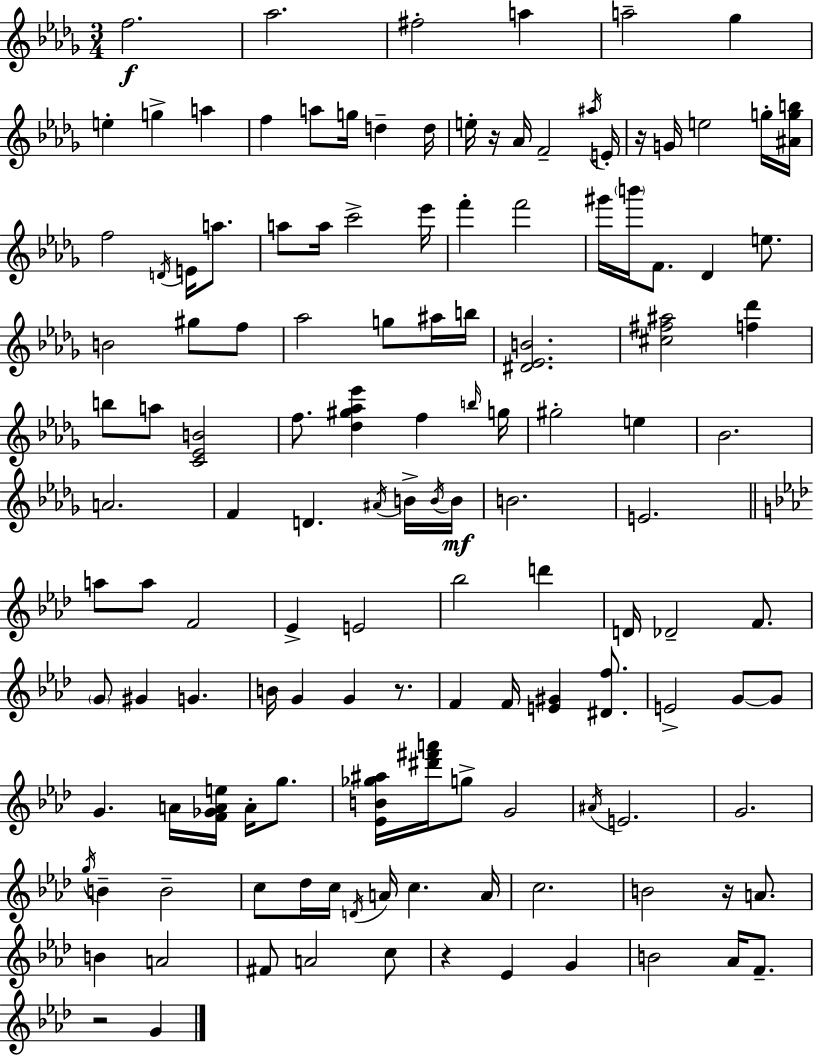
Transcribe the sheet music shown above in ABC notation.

X:1
T:
M:3/4
L:1/8
K:Bbm
!f!f6 | a6 | .^f4 =a2 | !tenuto!=a4 g2 |
.=e2 !accent!=g2 =a2 | f2 =a =g/2 !tenuto!=d2 =d/2 | .=e/2 z/2 A/2 !tenuto!F4 {/^a/2} .=E/2 | z/2 =G/2 =e4 .=g/2 [^A=g=b]/2 |
f4 {/=D/2} =E/2 =a3/2 | =a =a/2 !accent!c'4 e'/2 | .f'2 f'4 | ^g'/2 =b'/2 F3/2 D2 =e3/2 |
=B4 ^g f | a4 =g ^a/2 =b/2 | [^DE=B]6 | [^c^f^a]4 [=fd']2 |
=b =a [CE=B]4 | f3/2 [d^gae']2 f2 {=b/2} =g/2 | .^g4 =e2 | B6 |
=A6 | F2 =D3 {/^A/2} !accent!=B/2 {/=B/2} !mf!=B/2 | =B6 | =E6 ||
K:Ab
=a =a F4 | !accent!E2 =E4 | b4 =d'2 | =D/2 !tenuto!_D4 F3/2 |
G ^G2 =G3 | =B/2 G2 G2 z3/2 | F2 F/2 [=E^G]2 [^Df]3/2 | !accent!=E4 G- G |
G3 =A/2 [F_G=A=e]/2 .=A/2 =g3/2 | [E=B_g^a]/2 [^d'^f'=a']/2 !accent!=g =G4 | {/^A/2} =E6 | G6 |
{/g/2} !tenuto!=B2 !tenuto!=B4 | c d/2 c/2 {/=D/2} =A/2 c3 =A/2 | c6 | =B4 z/2 =A3/2 |
=B2 =A4 | ^F =A4 c | z2 E2 G2 | =B4 A/2 !tenuto!F3/2 |
z4 G2 |]